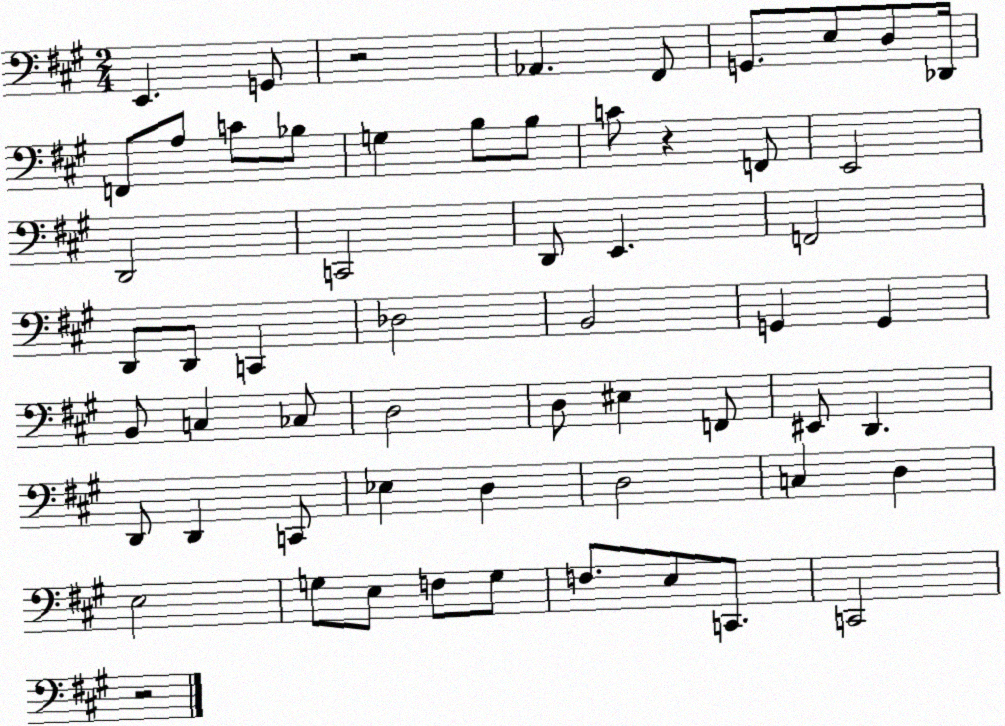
X:1
T:
M:2/4
L:1/8
K:A clef=bass
E,,3 =G,, | z4 | _A,,3 F,, | =G,,3/2 E, D, _D,,/2 |
=F,, A, =C _B, | =G,2 B, B, | =C z2 =F,, | E,,4 |
D,,4 | =C,,4 | D,, E,,3 | =F,,4 |
D,, D,, =C,,2 | _D,4 | B,,4 | =G,,2 =G,,2 |
B,, =C,2 _C, | D,4 | D, ^E,2 =F,, | ^E,, D,,3 |
D,, D,,2 =C,, | _E,2 D,2 | D,4 | =C,2 D,2 |
E,4 | =G, E, =F, =G, | =F,3/2 E, =C,,3/2 | =C,,4 |
z4 |]